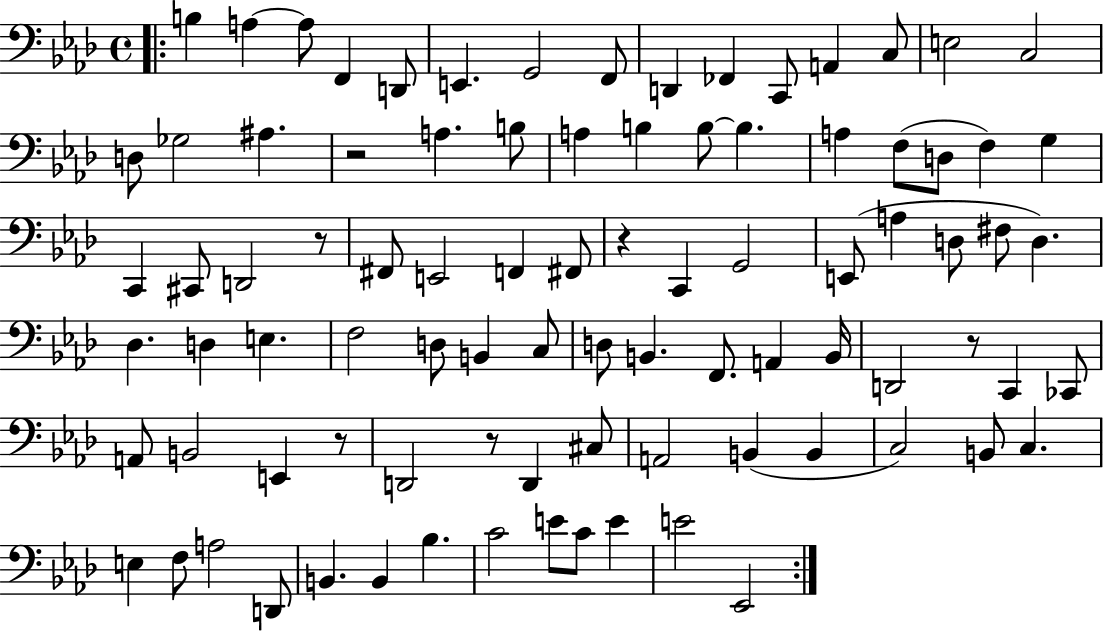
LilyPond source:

{
  \clef bass
  \time 4/4
  \defaultTimeSignature
  \key aes \major
  \repeat volta 2 { \bar ".|:" b4 a4~ a8 f,4 d,8 | e,4. g,2 f,8 | d,4 fes,4 c,8 a,4 c8 | e2 c2 | \break d8 ges2 ais4. | r2 a4. b8 | a4 b4 b8~ b4. | a4 f8( d8 f4) g4 | \break c,4 cis,8 d,2 r8 | fis,8 e,2 f,4 fis,8 | r4 c,4 g,2 | e,8( a4 d8 fis8 d4.) | \break des4. d4 e4. | f2 d8 b,4 c8 | d8 b,4. f,8. a,4 b,16 | d,2 r8 c,4 ces,8 | \break a,8 b,2 e,4 r8 | d,2 r8 d,4 cis8 | a,2 b,4( b,4 | c2) b,8 c4. | \break e4 f8 a2 d,8 | b,4. b,4 bes4. | c'2 e'8 c'8 e'4 | e'2 ees,2 | \break }
}